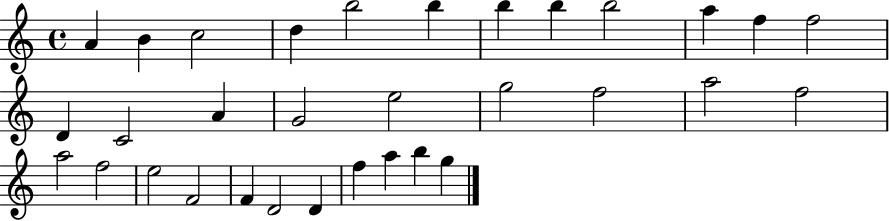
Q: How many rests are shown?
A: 0